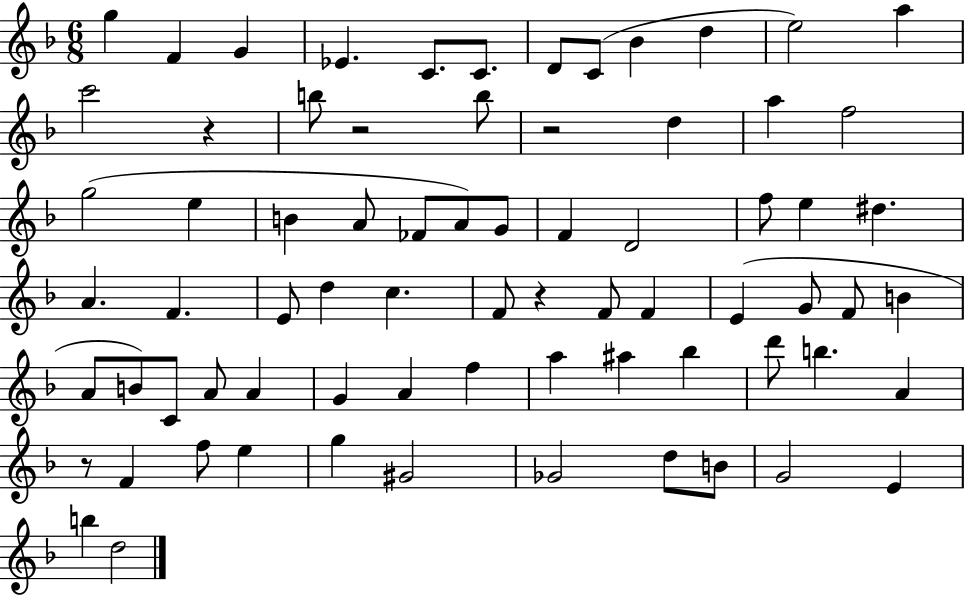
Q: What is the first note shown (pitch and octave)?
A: G5